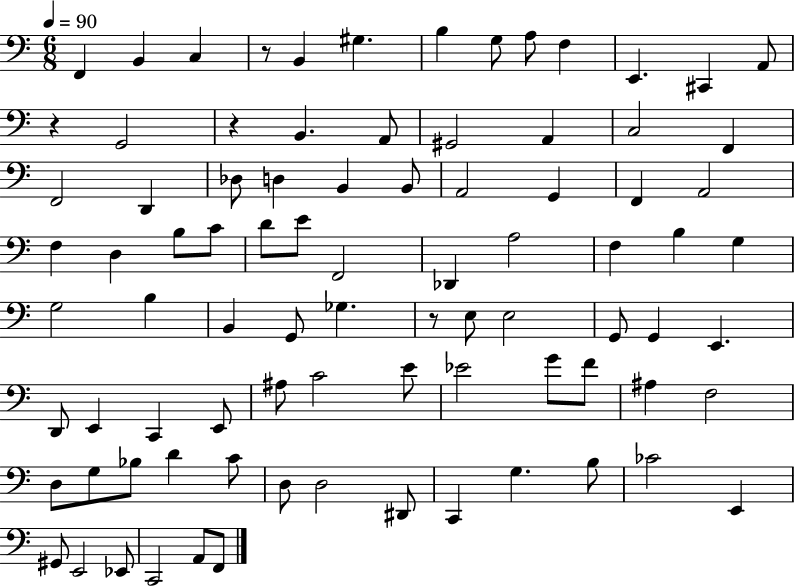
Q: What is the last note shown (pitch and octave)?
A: F2